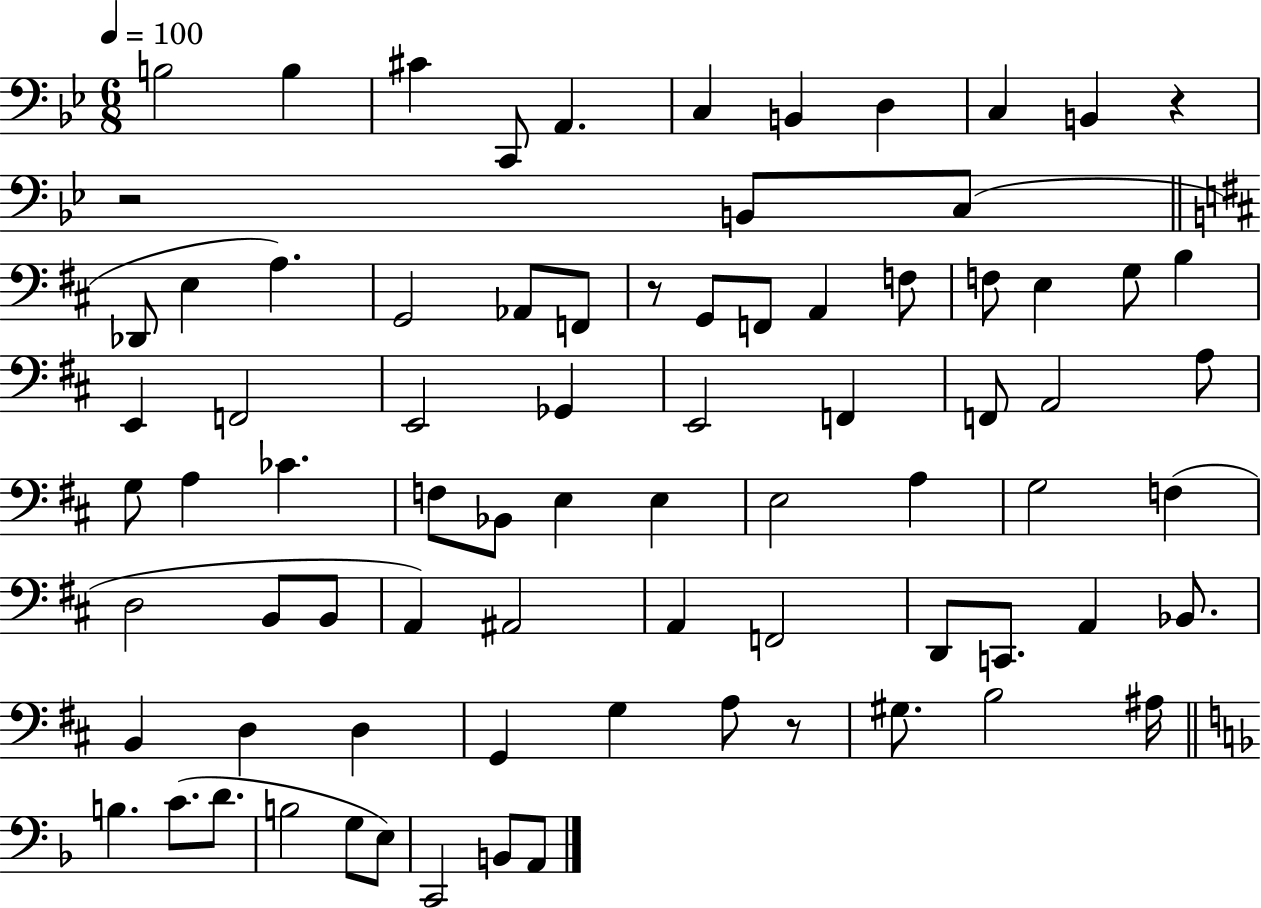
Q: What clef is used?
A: bass